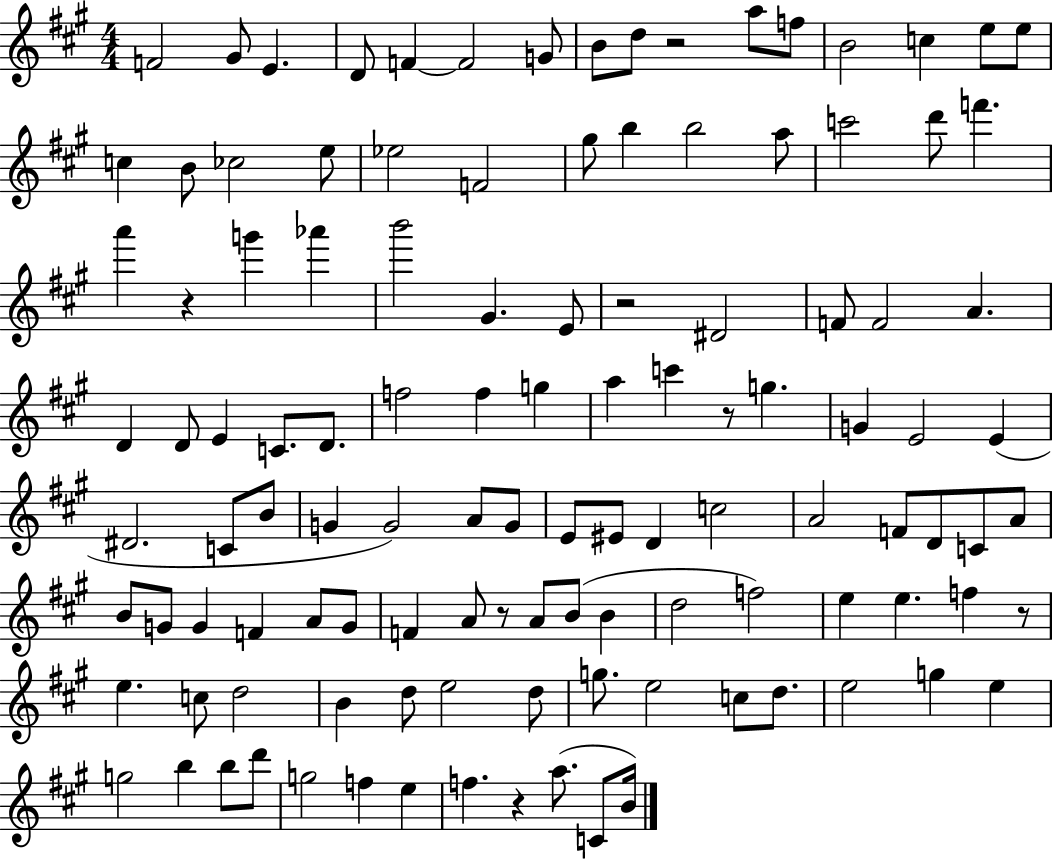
F4/h G#4/e E4/q. D4/e F4/q F4/h G4/e B4/e D5/e R/h A5/e F5/e B4/h C5/q E5/e E5/e C5/q B4/e Cb5/h E5/e Eb5/h F4/h G#5/e B5/q B5/h A5/e C6/h D6/e F6/q. A6/q R/q G6/q Ab6/q B6/h G#4/q. E4/e R/h D#4/h F4/e F4/h A4/q. D4/q D4/e E4/q C4/e. D4/e. F5/h F5/q G5/q A5/q C6/q R/e G5/q. G4/q E4/h E4/q D#4/h. C4/e B4/e G4/q G4/h A4/e G4/e E4/e E#4/e D4/q C5/h A4/h F4/e D4/e C4/e A4/e B4/e G4/e G4/q F4/q A4/e G4/e F4/q A4/e R/e A4/e B4/e B4/q D5/h F5/h E5/q E5/q. F5/q R/e E5/q. C5/e D5/h B4/q D5/e E5/h D5/e G5/e. E5/h C5/e D5/e. E5/h G5/q E5/q G5/h B5/q B5/e D6/e G5/h F5/q E5/q F5/q. R/q A5/e. C4/e B4/s